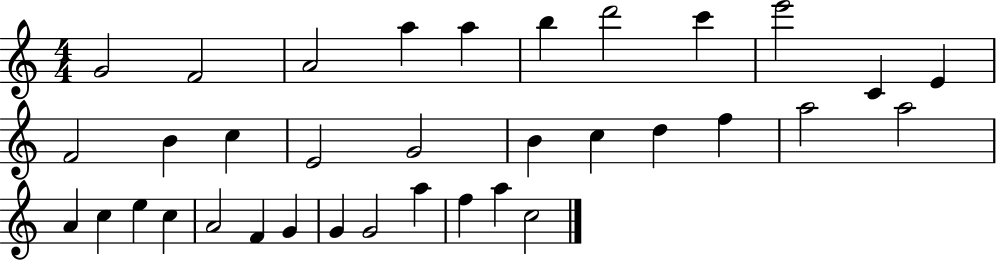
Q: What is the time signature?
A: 4/4